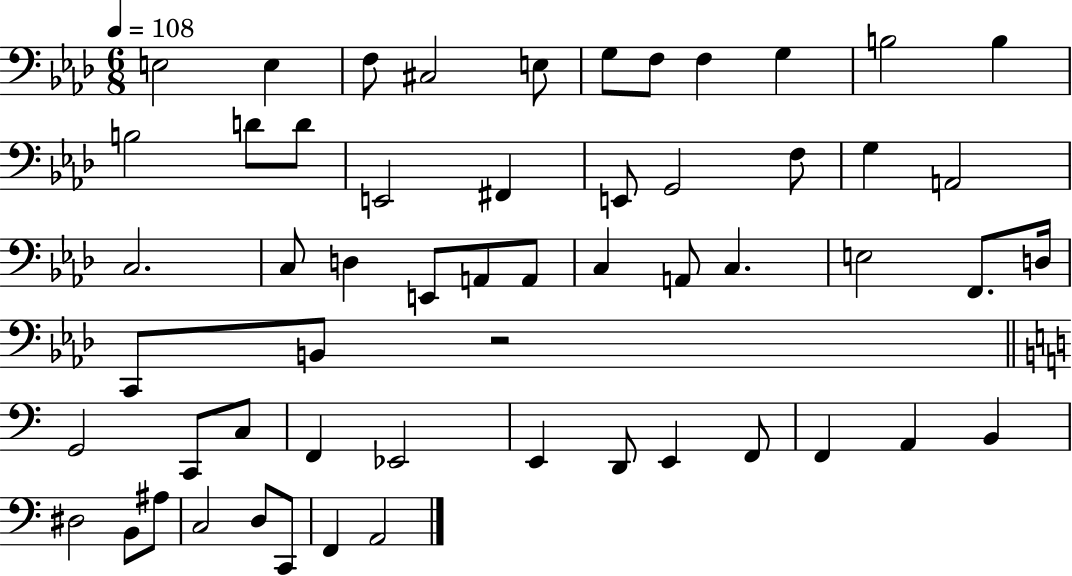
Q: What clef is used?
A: bass